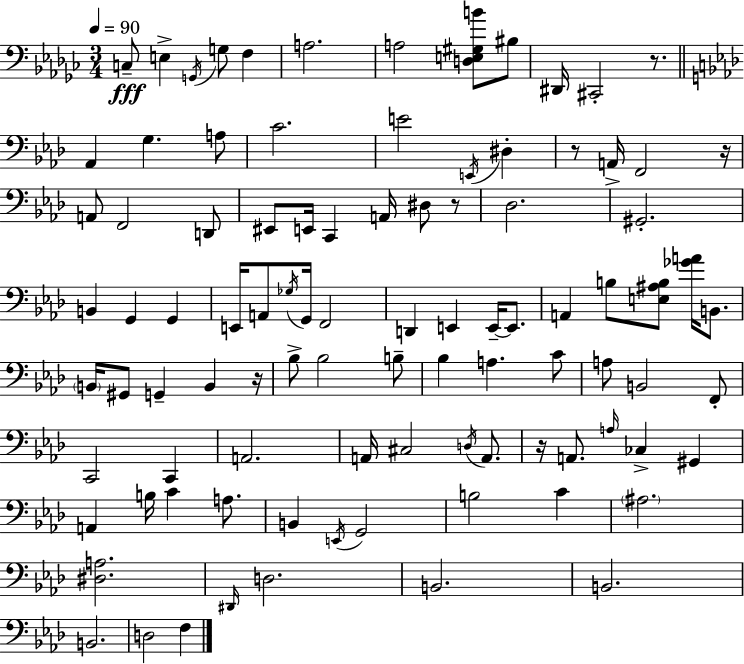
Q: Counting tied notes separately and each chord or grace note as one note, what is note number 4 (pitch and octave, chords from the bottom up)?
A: G3